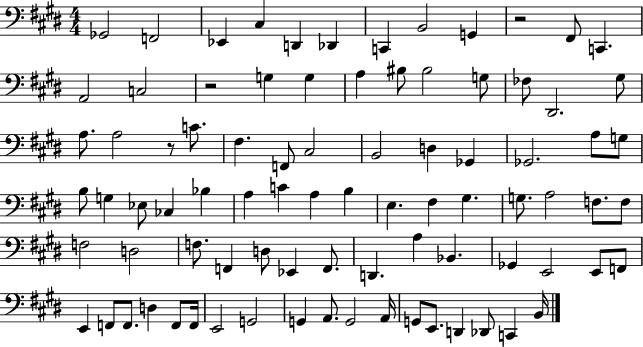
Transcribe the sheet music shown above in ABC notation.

X:1
T:
M:4/4
L:1/8
K:E clef=bass
_G,,4 =F,,4 | _E,,2 C,2 =D,,2 _D,,2 | =C,,2 B,,4 =G,,2 | z4 F,, =C,,3 |
A,,4 =C,4 | z4 =G,2 =G,2 | A,2 ^B, ^B,4 =G, | _F, D,,6 G, |
A,3/2 A,4 z =C3/2 | F,3 =F,, C,4 | B,,4 =D,2 _G,,2 | _G,,6 A, =G, |
B, =G,2 _E, _C,2 _B,2 | A,2 =C2 A,2 B,2 | E,3 F,2 G,3 | =G,3/2 A,4 =F,3/2 =F, |
=F,4 =D,4 | =F,3/2 =F,,2 =D, _E,,2 =F,,3/2 | =D,,3 A,2 _B,,3 | _G,,2 E,,4 E,, =F,, |
E,,2 =F,, =F,,3/2 =D,2 =F,, =F,,/2 | E,,4 =G,,4 | =G,,2 A,,3/2 =G,,4 A,,/2 | =G,, E,,3/2 =D,,2 _D,, =C,,2 B,,/2 |]